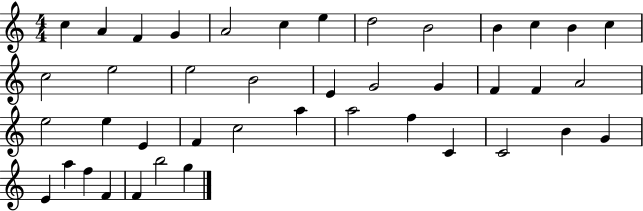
{
  \clef treble
  \numericTimeSignature
  \time 4/4
  \key c \major
  c''4 a'4 f'4 g'4 | a'2 c''4 e''4 | d''2 b'2 | b'4 c''4 b'4 c''4 | \break c''2 e''2 | e''2 b'2 | e'4 g'2 g'4 | f'4 f'4 a'2 | \break e''2 e''4 e'4 | f'4 c''2 a''4 | a''2 f''4 c'4 | c'2 b'4 g'4 | \break e'4 a''4 f''4 f'4 | f'4 b''2 g''4 | \bar "|."
}